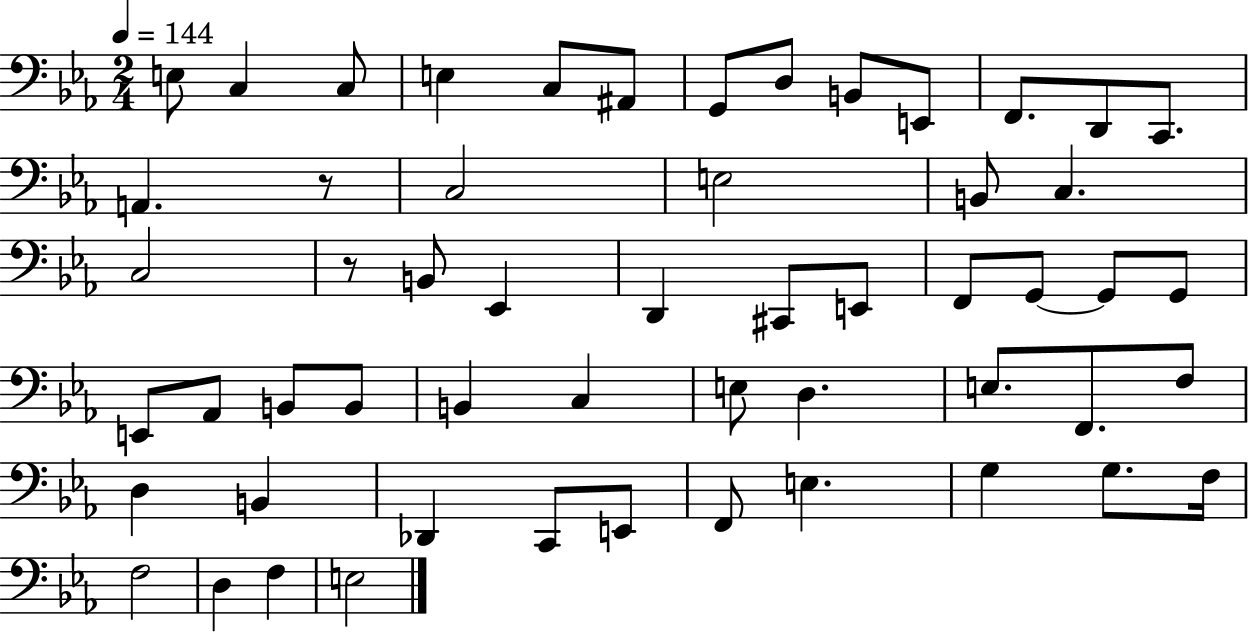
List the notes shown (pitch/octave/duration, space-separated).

E3/e C3/q C3/e E3/q C3/e A#2/e G2/e D3/e B2/e E2/e F2/e. D2/e C2/e. A2/q. R/e C3/h E3/h B2/e C3/q. C3/h R/e B2/e Eb2/q D2/q C#2/e E2/e F2/e G2/e G2/e G2/e E2/e Ab2/e B2/e B2/e B2/q C3/q E3/e D3/q. E3/e. F2/e. F3/e D3/q B2/q Db2/q C2/e E2/e F2/e E3/q. G3/q G3/e. F3/s F3/h D3/q F3/q E3/h